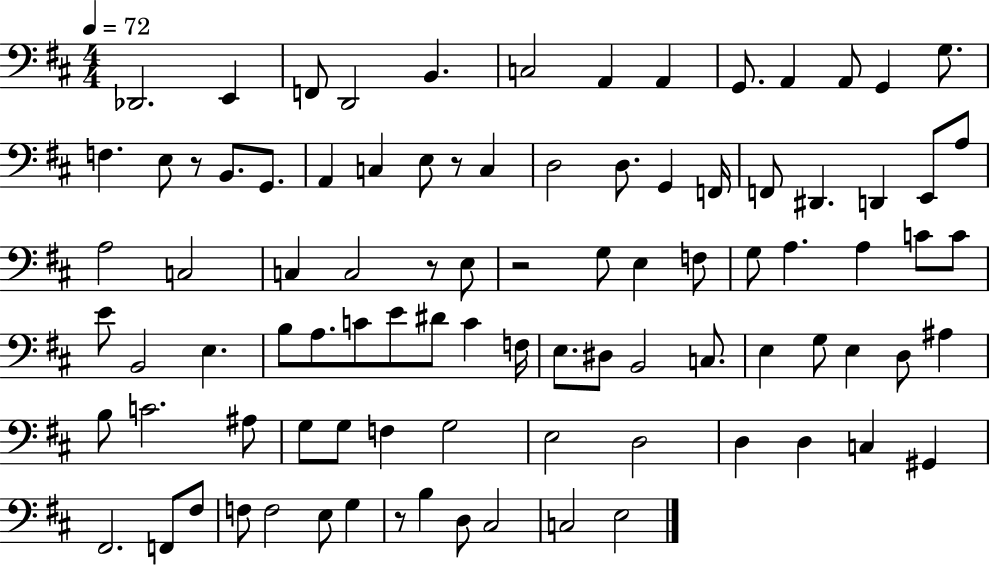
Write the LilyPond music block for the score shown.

{
  \clef bass
  \numericTimeSignature
  \time 4/4
  \key d \major
  \tempo 4 = 72
  des,2. e,4 | f,8 d,2 b,4. | c2 a,4 a,4 | g,8. a,4 a,8 g,4 g8. | \break f4. e8 r8 b,8. g,8. | a,4 c4 e8 r8 c4 | d2 d8. g,4 f,16 | f,8 dis,4. d,4 e,8 a8 | \break a2 c2 | c4 c2 r8 e8 | r2 g8 e4 f8 | g8 a4. a4 c'8 c'8 | \break e'8 b,2 e4. | b8 a8. c'8 e'8 dis'8 c'4 f16 | e8. dis8 b,2 c8. | e4 g8 e4 d8 ais4 | \break b8 c'2. ais8 | g8 g8 f4 g2 | e2 d2 | d4 d4 c4 gis,4 | \break fis,2. f,8 fis8 | f8 f2 e8 g4 | r8 b4 d8 cis2 | c2 e2 | \break \bar "|."
}